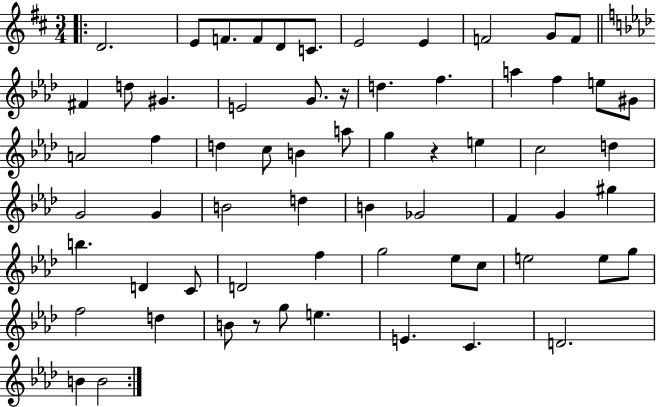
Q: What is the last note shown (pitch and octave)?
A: B4